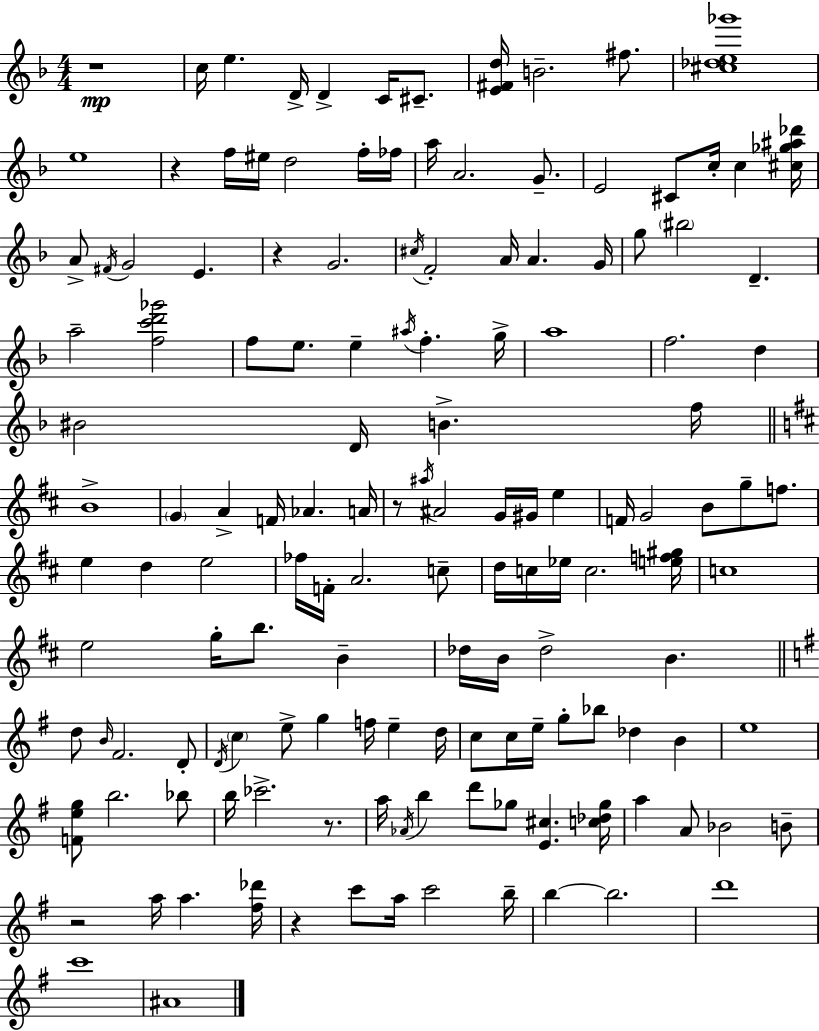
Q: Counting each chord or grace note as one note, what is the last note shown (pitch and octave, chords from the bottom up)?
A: A#4